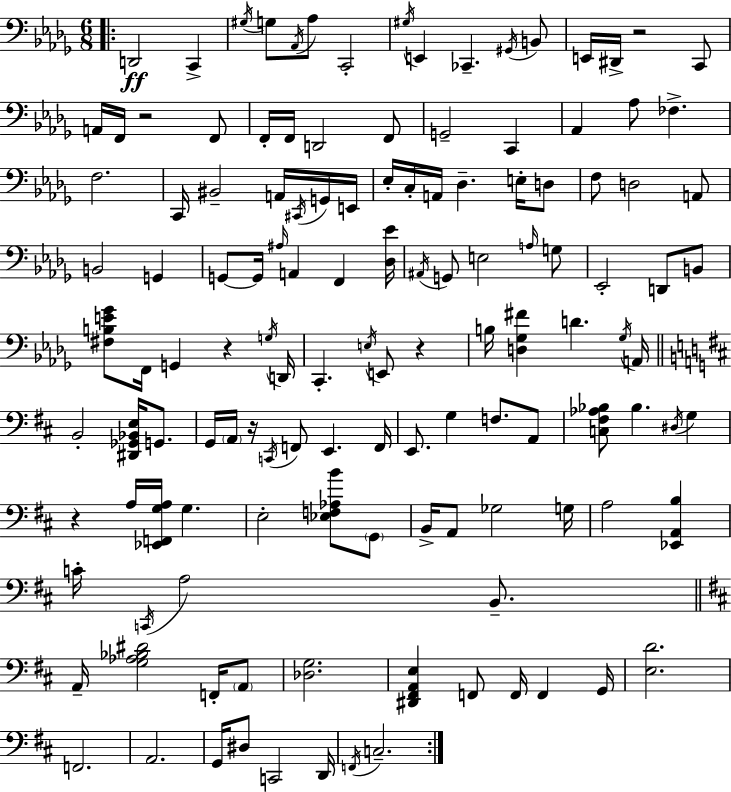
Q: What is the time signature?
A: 6/8